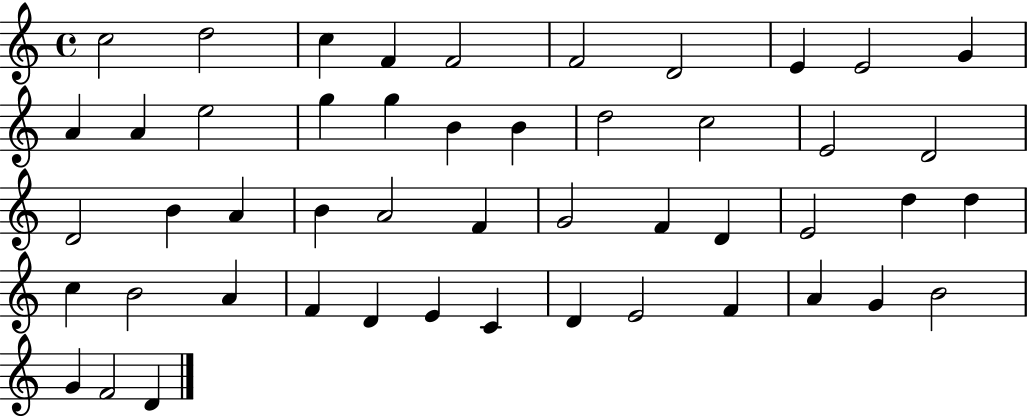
X:1
T:
M:C
L:1/8
K:C
c4 d4 | c2 F2 F4 | F4 D4 | E2 E4 G2 |
A2 A2 e4 | g2 g2 B2 B2 | d4 c4 | E4 D4 |
D4 B2 A2 | B2 A4 F2 | G4 F2 D2 | E4 d2 d2 |
c2 B4 A2 | F2 D2 E2 C2 | D2 E4 F2 | A2 G2 B4 |
G2 F4 D2 |]